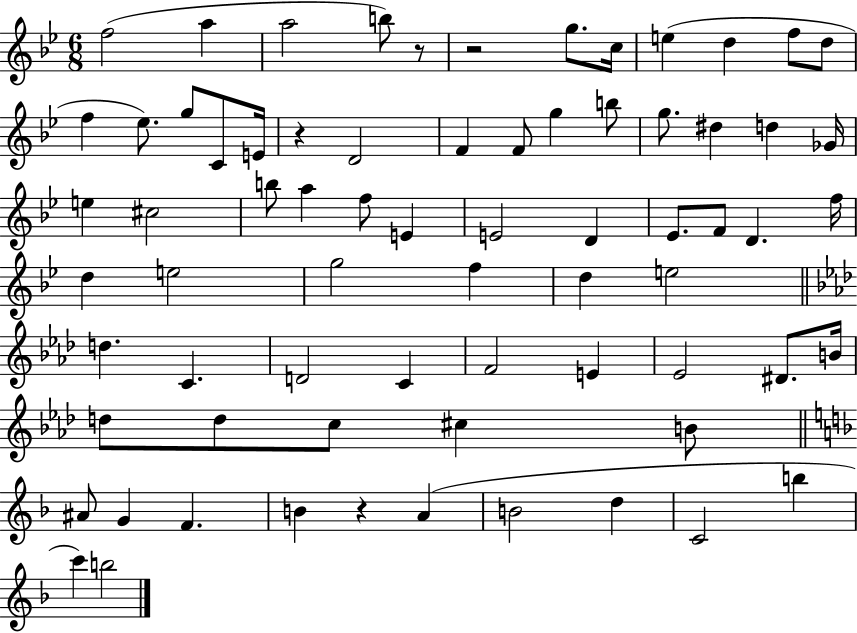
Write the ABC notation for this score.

X:1
T:
M:6/8
L:1/8
K:Bb
(f4 a2 | a4 =b) z | z4 g3/2 c/2 | (=e2 d2 f d |
f2 e3/2) g C =E/2 | z2 D4 | F2 F g2 =b | g3/2 ^d2 =d2 _G/2 |
=e2 ^c4 | =b a2 f =E2 | =E4 D2 | E3/2 F D3 f/2 |
d2 =e4 | g4 f2 | d2 =e4 ||
K:Ab
=d3 C3 | =D4 C2 | F4 =E2 | E4 ^D3/2 =B/2 |
=d =d c ^c2 =B ||
K:F
^A G2 F3 | =B2 z2 (A2 | =B4 d2 | C4 =b2 |
c'2) =b4 |]